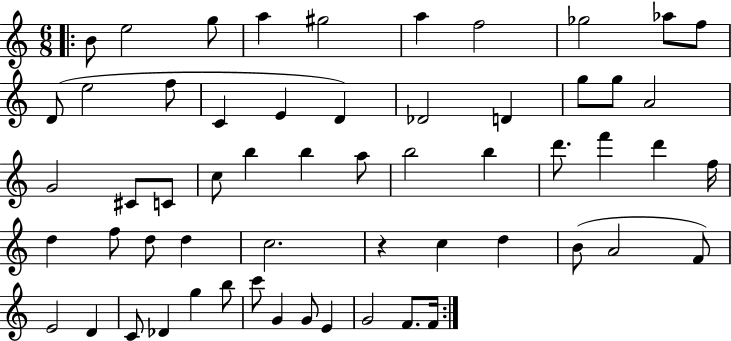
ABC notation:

X:1
T:
M:6/8
L:1/8
K:C
|: B e4 g | a2 ^g4 | a2 f4 | _g4 _a f |
(D e4 f | C2 E2 D2) | _D4 =D2 | g g A4 |
G4 ^C =C | c b2 b2 a | b4 b2 | d'3/2 f'2 d'2 f/2 |
d2 f d d2 | c6 | z2 c2 d2 | (B A4 F) |
E4 D2 | C _D2 g2 b | c' G2 G E2 | G4 F3/2 F/2 :|